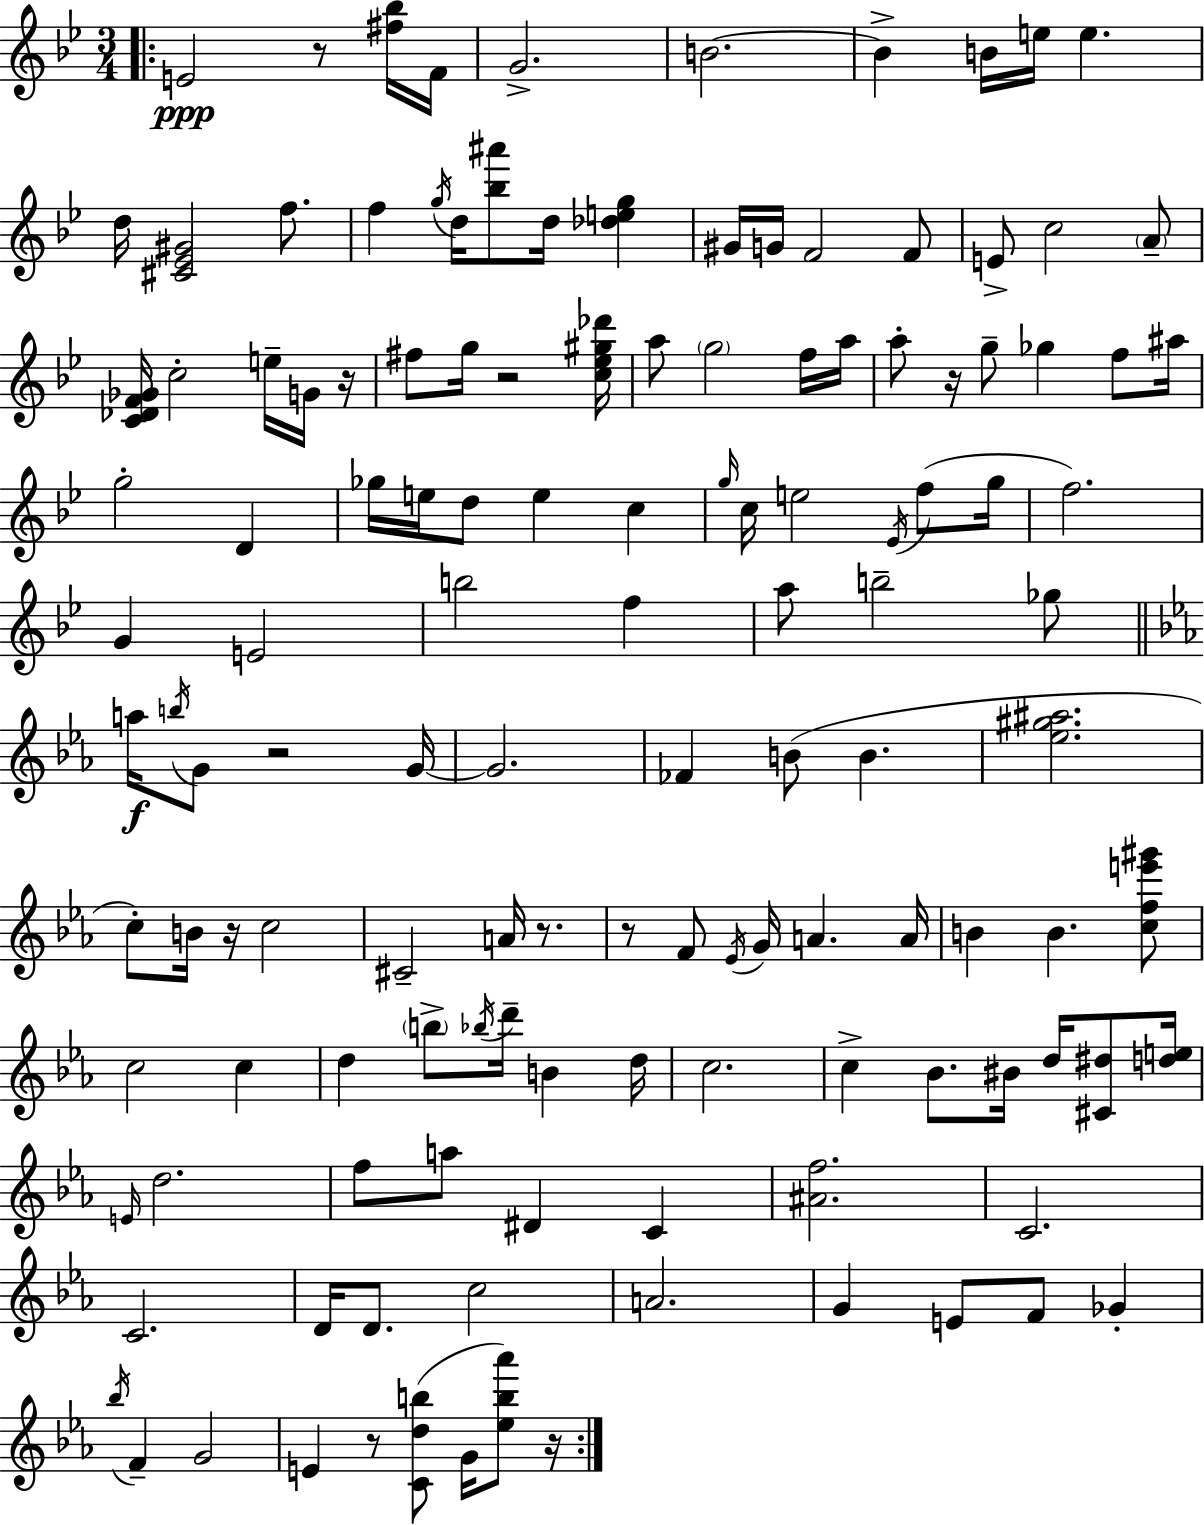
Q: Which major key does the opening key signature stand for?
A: Bb major